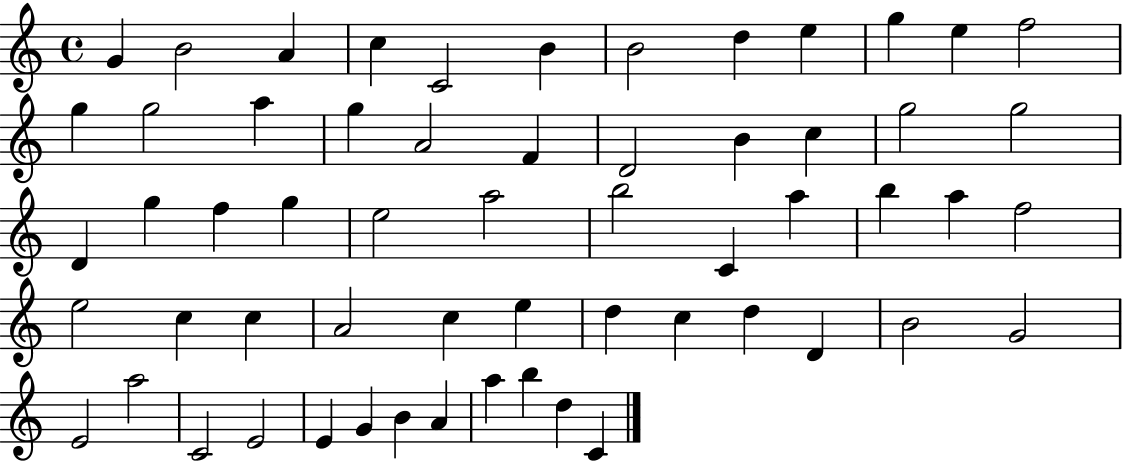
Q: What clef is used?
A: treble